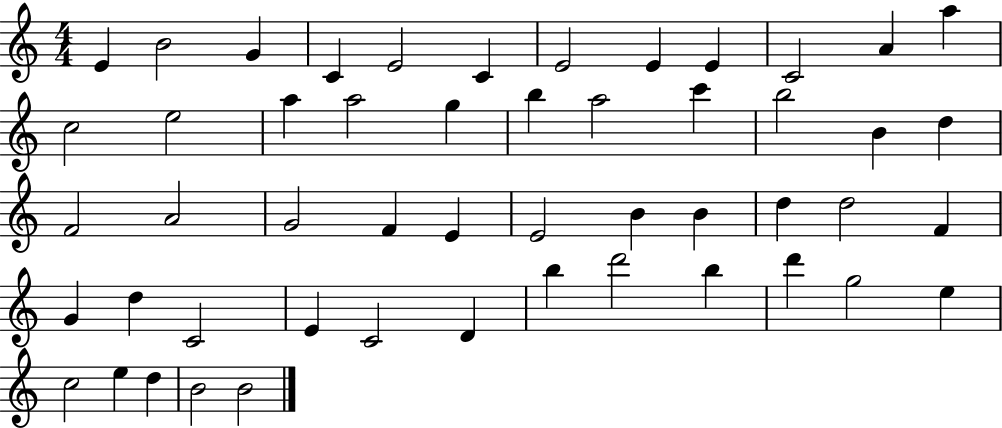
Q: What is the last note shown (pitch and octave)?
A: B4